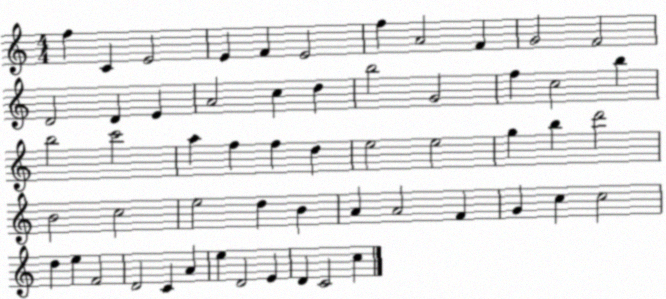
X:1
T:
M:4/4
L:1/8
K:C
f2 C2 E4 | E2 F2 E4 | f2 A4 F2 | G4 F4 |
D4 D2 E2 | A4 c2 d2 | b4 G4 | f2 c4 b2 |
b4 c'4 | a2 f2 f2 d2 | e4 e4 | g2 b2 d'4 |
B4 c4 | e4 d2 B2 | A2 A4 F2 | G2 c2 c4 |
d2 e2 F4 | D4 C2 A2 | e2 D4 E2 | D2 C4 c2 |]